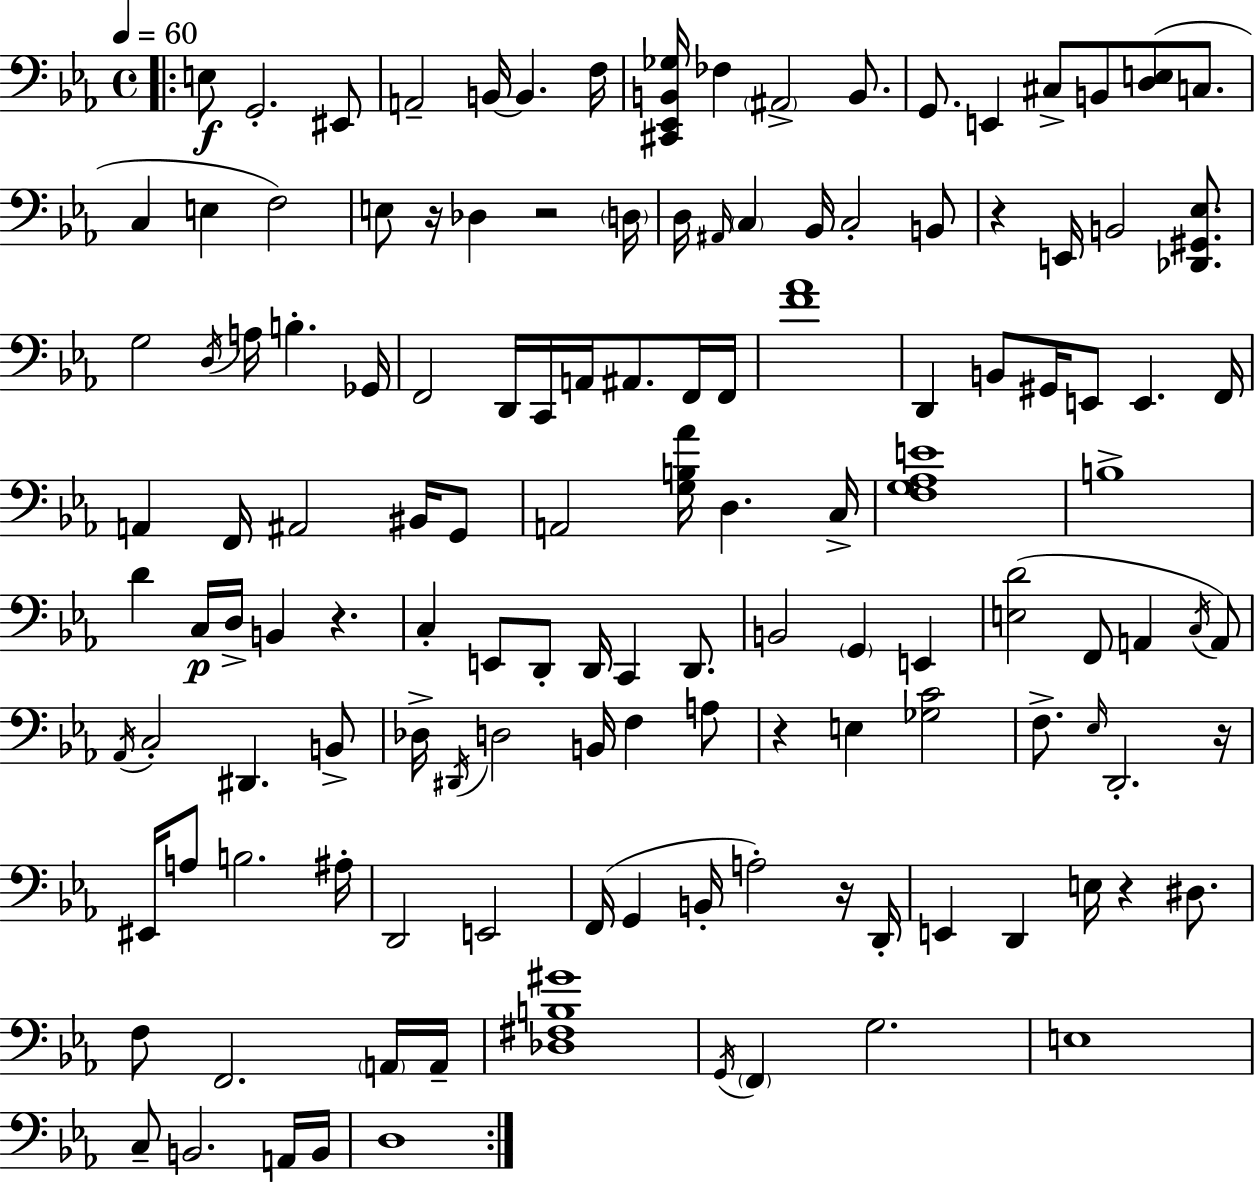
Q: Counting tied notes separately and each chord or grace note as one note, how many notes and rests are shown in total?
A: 132